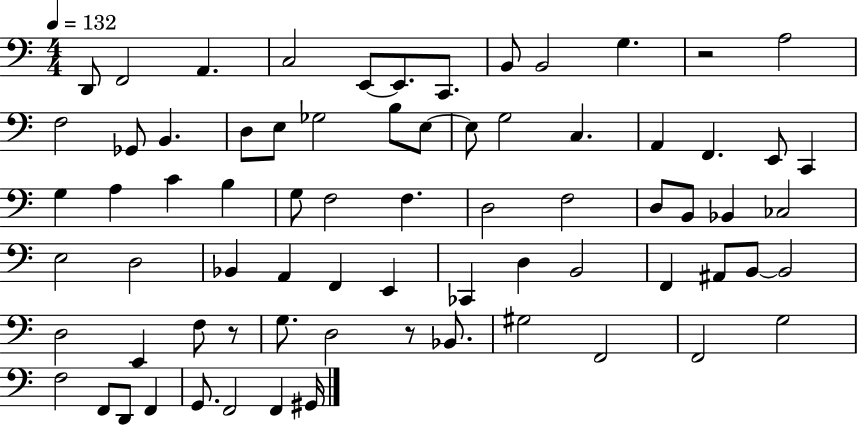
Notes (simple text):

D2/e F2/h A2/q. C3/h E2/e E2/e. C2/e. B2/e B2/h G3/q. R/h A3/h F3/h Gb2/e B2/q. D3/e E3/e Gb3/h B3/e E3/e E3/e G3/h C3/q. A2/q F2/q. E2/e C2/q G3/q A3/q C4/q B3/q G3/e F3/h F3/q. D3/h F3/h D3/e B2/e Bb2/q Cb3/h E3/h D3/h Bb2/q A2/q F2/q E2/q Cb2/q D3/q B2/h F2/q A#2/e B2/e B2/h D3/h E2/q F3/e R/e G3/e. D3/h R/e Bb2/e. G#3/h F2/h F2/h G3/h F3/h F2/e D2/e F2/q G2/e. F2/h F2/q G#2/s